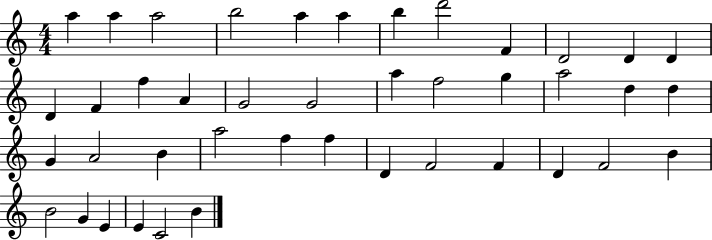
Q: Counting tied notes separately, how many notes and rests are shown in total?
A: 42